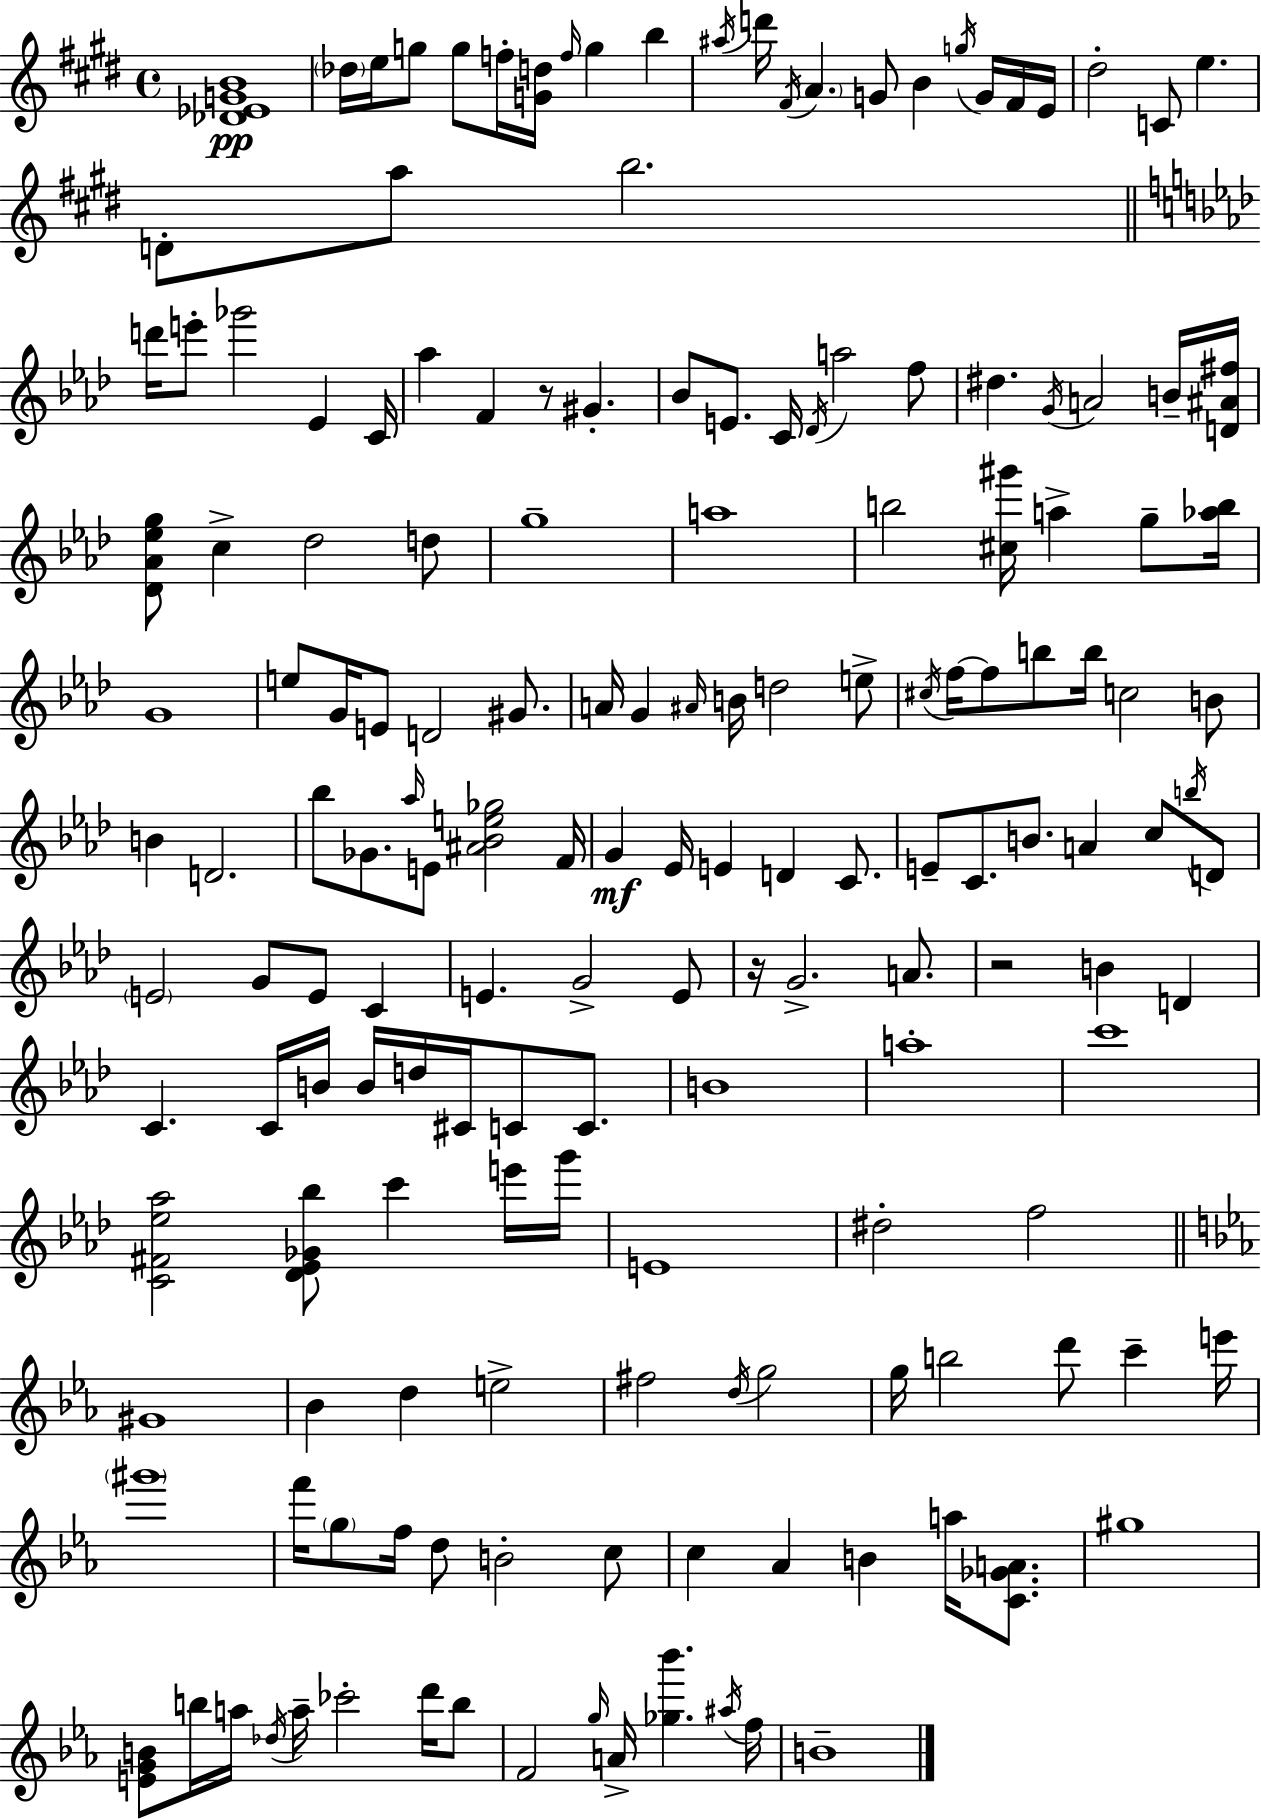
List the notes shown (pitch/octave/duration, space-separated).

[Db4,Eb4,G4,B4]/w Db5/s E5/s G5/e G5/e F5/s [G4,D5]/s {F5/s} G5/q B5/q {A#5/s} D6/s {F#4/s} A4/q. G4/e B4/q {G5/s} G4/s F#4/s E4/s D#5/h C4/e E5/q. D4/e A5/e B5/h. D6/s E6/e Gb6/h Eb4/q C4/s Ab5/q F4/q R/e G#4/q. Bb4/e E4/e. C4/s {Db4/s} A5/h F5/e D#5/q. {G4/s} A4/h B4/s [D4,A#4,F#5]/s [Db4,Ab4,Eb5,G5]/e C5/q Db5/h D5/e G5/w A5/w B5/h [C#5,G#6]/s A5/q G5/e [Ab5,B5]/s G4/w E5/e G4/s E4/e D4/h G#4/e. A4/s G4/q {A#4/s} B4/s D5/h E5/e {C#5/s} F5/s F5/e B5/e B5/s C5/h B4/e B4/q D4/h. Bb5/e Gb4/e. {Ab5/s} E4/e [A#4,Bb4,E5,Gb5]/h F4/s G4/q Eb4/s E4/q D4/q C4/e. E4/e C4/e. B4/e. A4/q C5/e {B5/s} D4/e E4/h G4/e E4/e C4/q E4/q. G4/h E4/e R/s G4/h. A4/e. R/h B4/q D4/q C4/q. C4/s B4/s B4/s D5/s C#4/s C4/e C4/e. B4/w A5/w C6/w [C4,F#4,Eb5,Ab5]/h [Db4,Eb4,Gb4,Bb5]/e C6/q E6/s G6/s E4/w D#5/h F5/h G#4/w Bb4/q D5/q E5/h F#5/h {D5/s} G5/h G5/s B5/h D6/e C6/q E6/s G#6/w F6/s G5/e F5/s D5/e B4/h C5/e C5/q Ab4/q B4/q A5/s [C4,Gb4,A4]/e. G#5/w [E4,G4,B4]/e B5/s A5/s {Db5/s} A5/s Cb6/h D6/s B5/e F4/h {G5/s} A4/s [Gb5,Bb6]/q. {A#5/s} F5/s B4/w